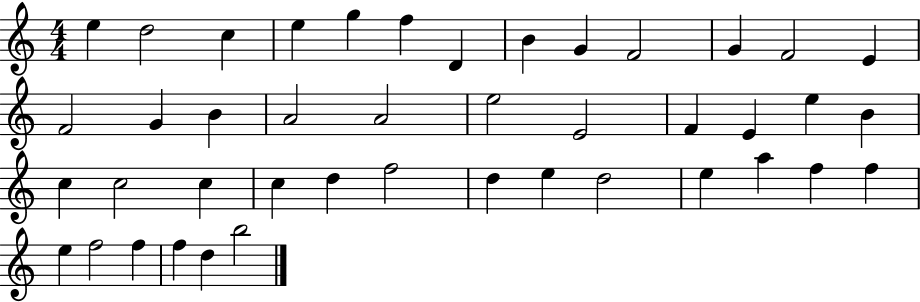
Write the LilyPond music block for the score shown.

{
  \clef treble
  \numericTimeSignature
  \time 4/4
  \key c \major
  e''4 d''2 c''4 | e''4 g''4 f''4 d'4 | b'4 g'4 f'2 | g'4 f'2 e'4 | \break f'2 g'4 b'4 | a'2 a'2 | e''2 e'2 | f'4 e'4 e''4 b'4 | \break c''4 c''2 c''4 | c''4 d''4 f''2 | d''4 e''4 d''2 | e''4 a''4 f''4 f''4 | \break e''4 f''2 f''4 | f''4 d''4 b''2 | \bar "|."
}